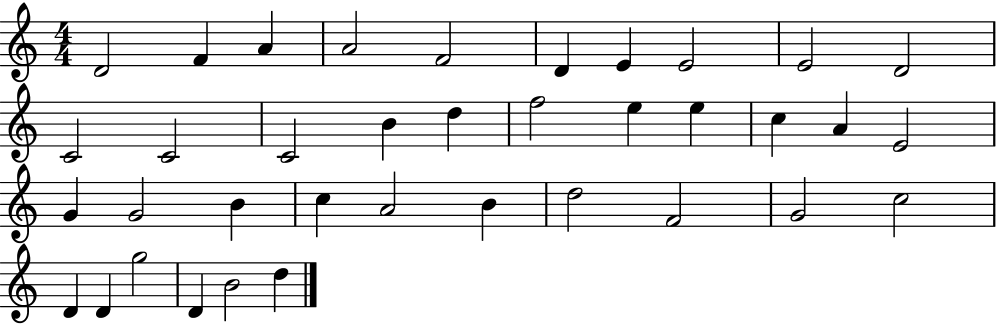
X:1
T:
M:4/4
L:1/8
K:C
D4 F2 A2 | A4 F4 | D2 E2 E4 | E4 D4 |
C4 C4 | C4 B2 d2 | f4 e2 e2 | c2 A2 E4 |
G2 G4 B2 | c2 A4 B2 | d4 F4 | G4 c4 |
D2 D2 g4 | D2 B4 d2 |]